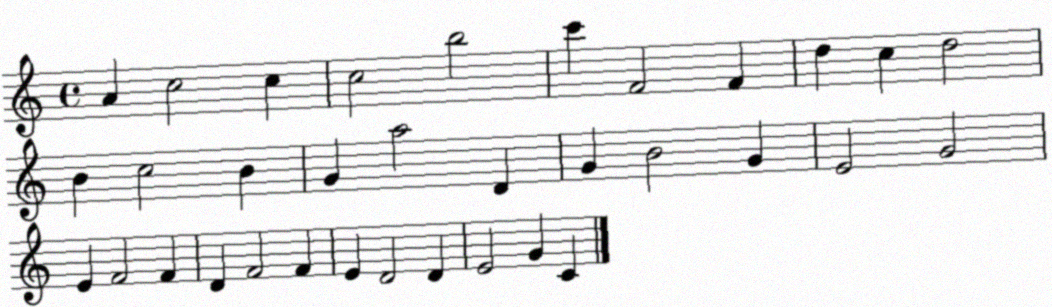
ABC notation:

X:1
T:
M:C
L:1/8
K:C
A2 c4 c2 | c4 b4 | c'2 F4 F2 | d2 c2 d4 |
B2 c4 B2 | G2 a4 D2 | G2 B4 G2 | E4 G4 |
E2 F4 F2 | D2 F4 F2 | E2 D4 D2 | E4 G2 C2 |]